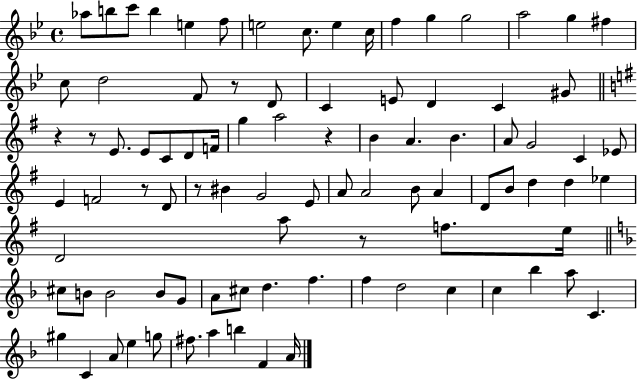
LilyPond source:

{
  \clef treble
  \time 4/4
  \defaultTimeSignature
  \key bes \major
  aes''8 b''8 c'''8 b''4 e''4 f''8 | e''2 c''8. e''4 c''16 | f''4 g''4 g''2 | a''2 g''4 fis''4 | \break c''8 d''2 f'8 r8 d'8 | c'4 e'8 d'4 c'4 gis'8 | \bar "||" \break \key e \minor r4 r8 e'8. e'8 c'8 d'8 f'16 | g''4 a''2 r4 | b'4 a'4. b'4. | a'8 g'2 c'4 ees'8 | \break e'4 f'2 r8 d'8 | r8 bis'4 g'2 e'8 | a'8 a'2 b'8 a'4 | d'8 b'8 d''4 d''4 ees''4 | \break d'2 a''8 r8 f''8. e''16 | \bar "||" \break \key d \minor cis''8 b'8 b'2 b'8 g'8 | a'8 cis''8 d''4. f''4. | f''4 d''2 c''4 | c''4 bes''4 a''8 c'4. | \break gis''4 c'4 a'8 e''4 g''8 | fis''8. a''4 b''4 f'4 a'16 | \bar "|."
}